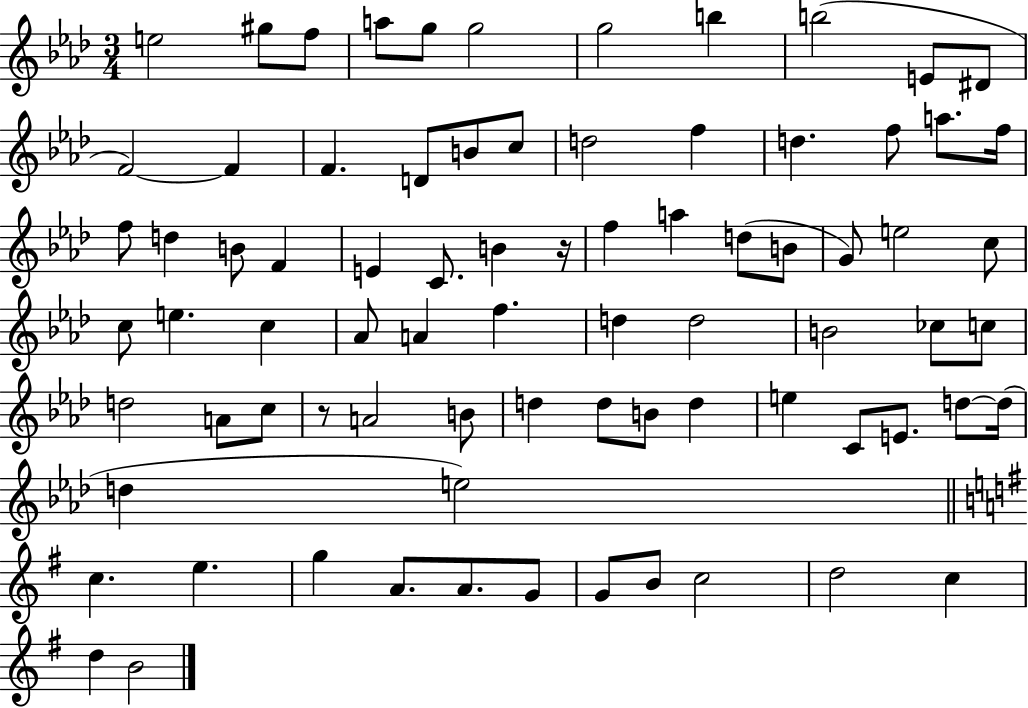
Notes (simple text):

E5/h G#5/e F5/e A5/e G5/e G5/h G5/h B5/q B5/h E4/e D#4/e F4/h F4/q F4/q. D4/e B4/e C5/e D5/h F5/q D5/q. F5/e A5/e. F5/s F5/e D5/q B4/e F4/q E4/q C4/e. B4/q R/s F5/q A5/q D5/e B4/e G4/e E5/h C5/e C5/e E5/q. C5/q Ab4/e A4/q F5/q. D5/q D5/h B4/h Cb5/e C5/e D5/h A4/e C5/e R/e A4/h B4/e D5/q D5/e B4/e D5/q E5/q C4/e E4/e. D5/e D5/s D5/q E5/h C5/q. E5/q. G5/q A4/e. A4/e. G4/e G4/e B4/e C5/h D5/h C5/q D5/q B4/h